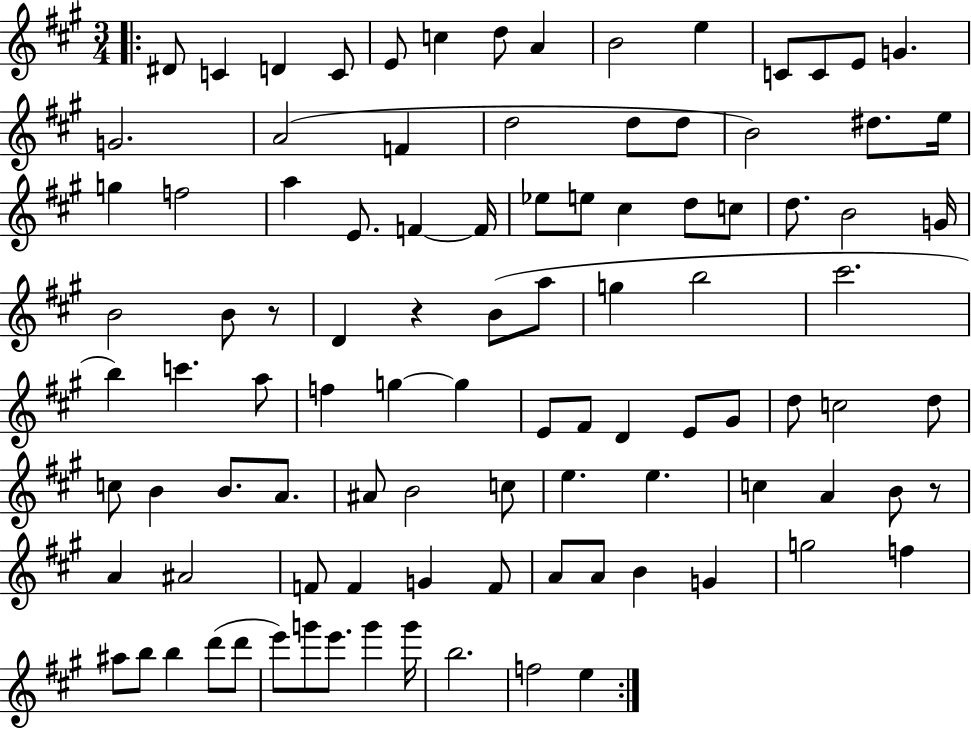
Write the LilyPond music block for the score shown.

{
  \clef treble
  \numericTimeSignature
  \time 3/4
  \key a \major
  \repeat volta 2 { \bar ".|:" dis'8 c'4 d'4 c'8 | e'8 c''4 d''8 a'4 | b'2 e''4 | c'8 c'8 e'8 g'4. | \break g'2. | a'2( f'4 | d''2 d''8 d''8 | b'2) dis''8. e''16 | \break g''4 f''2 | a''4 e'8. f'4~ f'16 | ees''8 e''8 cis''4 d''8 c''8 | d''8. b'2 g'16 | \break b'2 b'8 r8 | d'4 r4 b'8( a''8 | g''4 b''2 | cis'''2. | \break b''4) c'''4. a''8 | f''4 g''4~ g''4 | e'8 fis'8 d'4 e'8 gis'8 | d''8 c''2 d''8 | \break c''8 b'4 b'8. a'8. | ais'8 b'2 c''8 | e''4. e''4. | c''4 a'4 b'8 r8 | \break a'4 ais'2 | f'8 f'4 g'4 f'8 | a'8 a'8 b'4 g'4 | g''2 f''4 | \break ais''8 b''8 b''4 d'''8( d'''8 | e'''8) g'''8 e'''8. g'''4 g'''16 | b''2. | f''2 e''4 | \break }
}